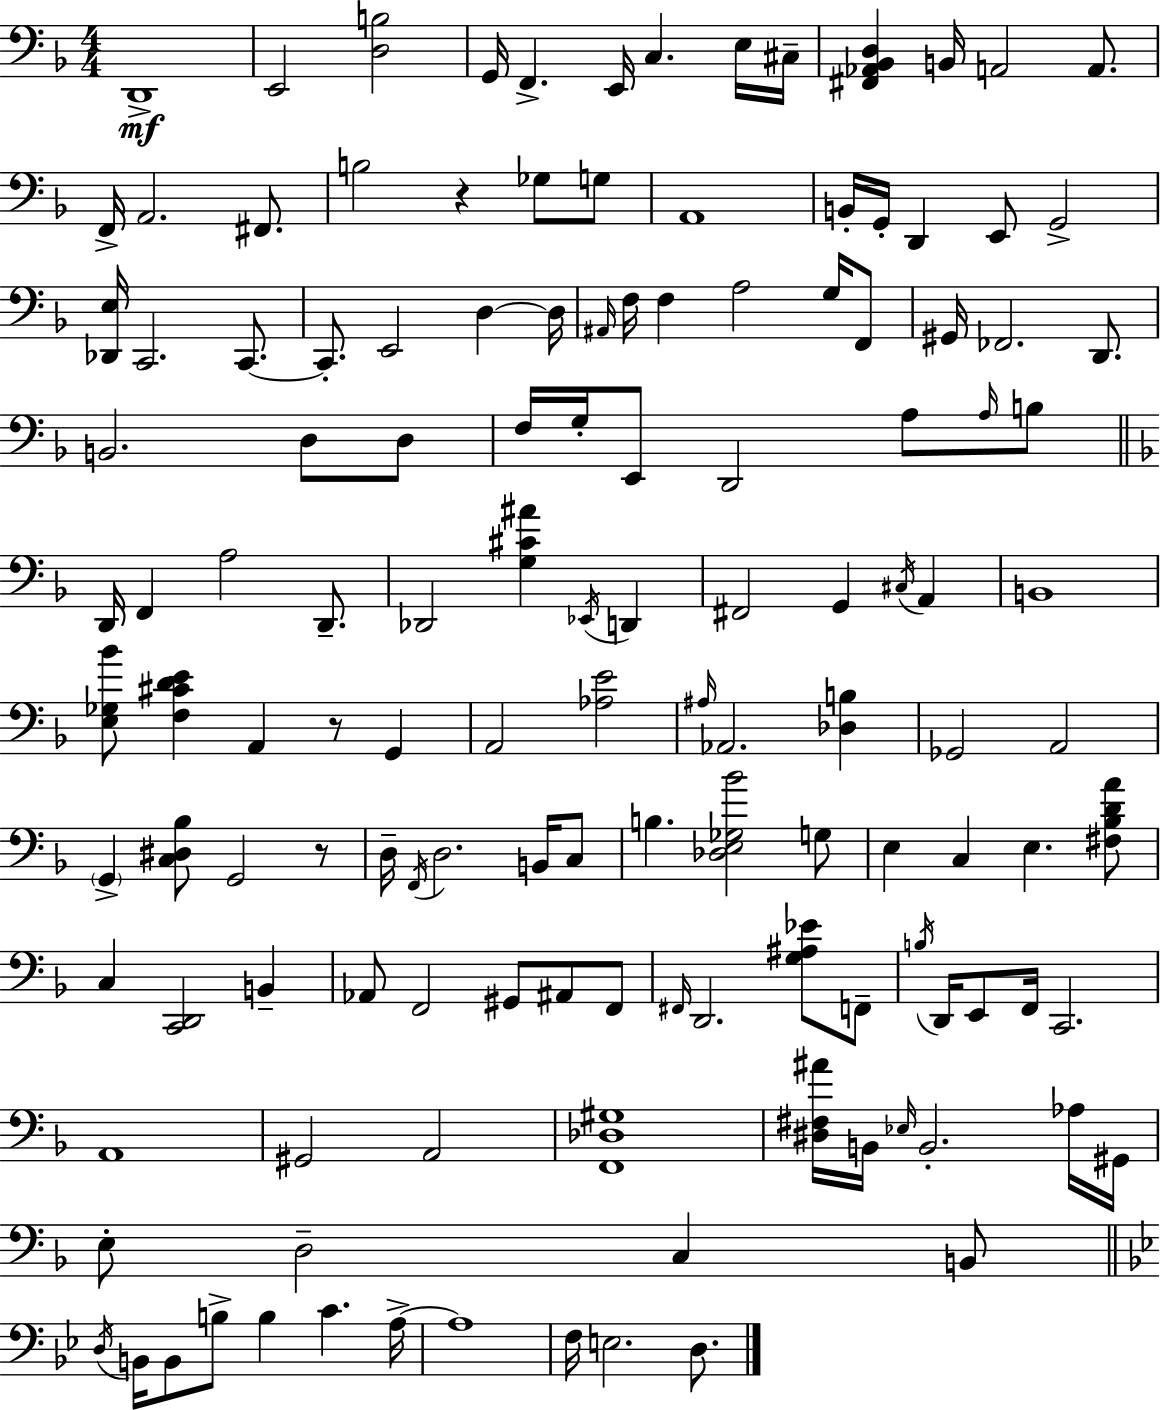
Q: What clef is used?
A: bass